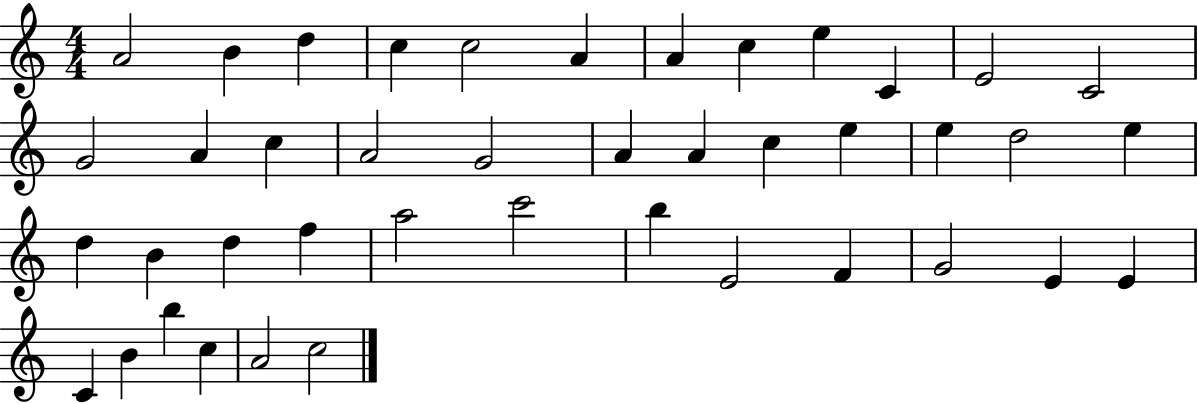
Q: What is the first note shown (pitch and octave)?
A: A4